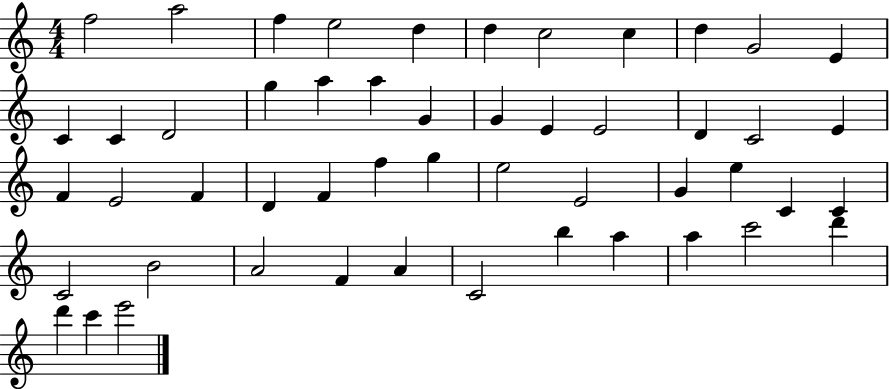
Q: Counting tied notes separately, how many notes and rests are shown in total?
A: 51